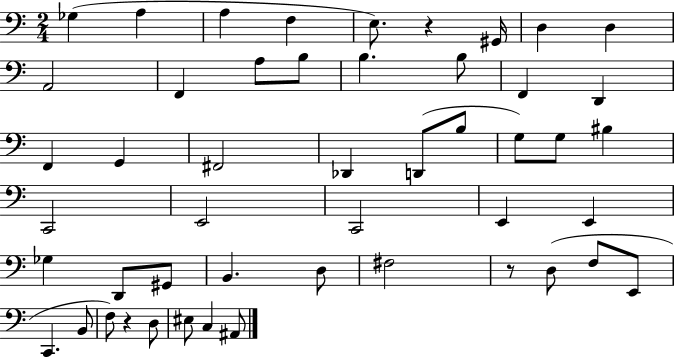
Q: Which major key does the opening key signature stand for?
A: C major